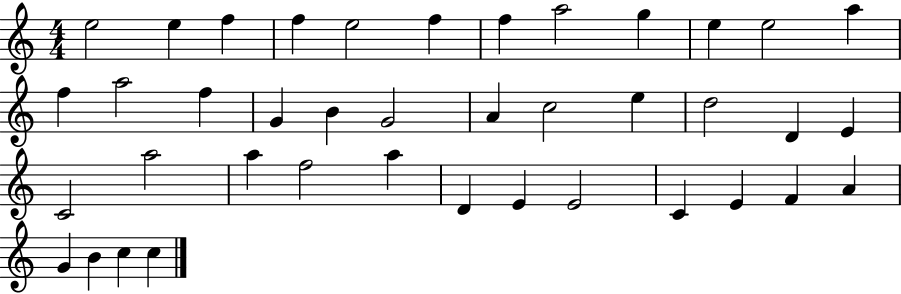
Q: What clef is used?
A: treble